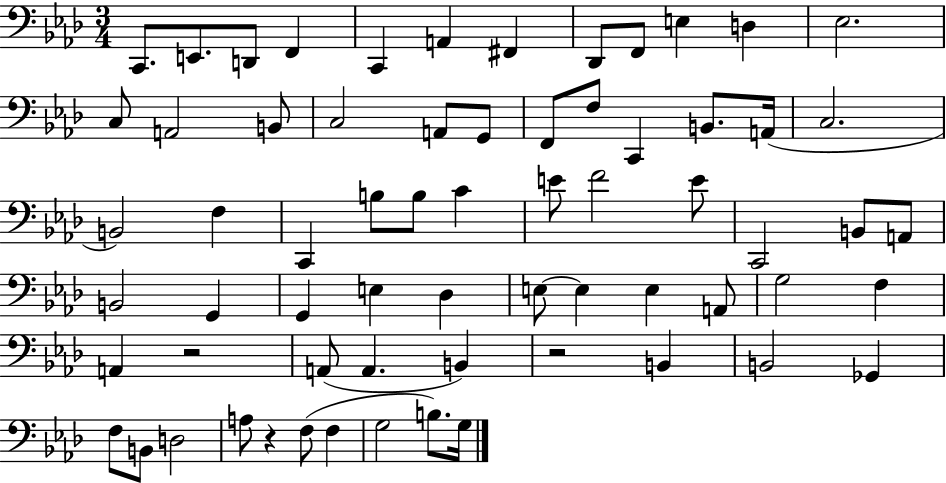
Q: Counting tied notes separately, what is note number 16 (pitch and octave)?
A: C3